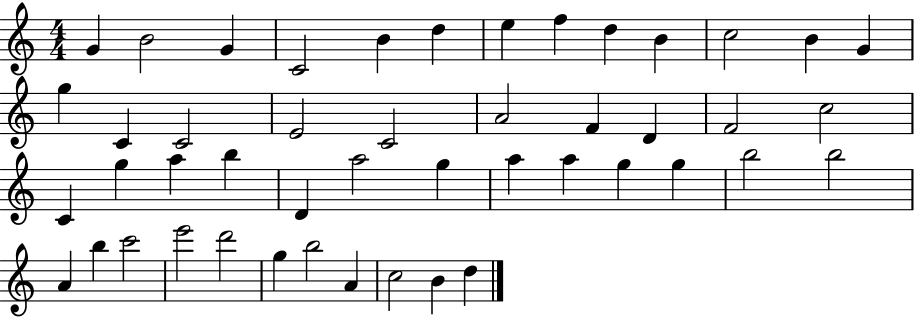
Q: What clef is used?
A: treble